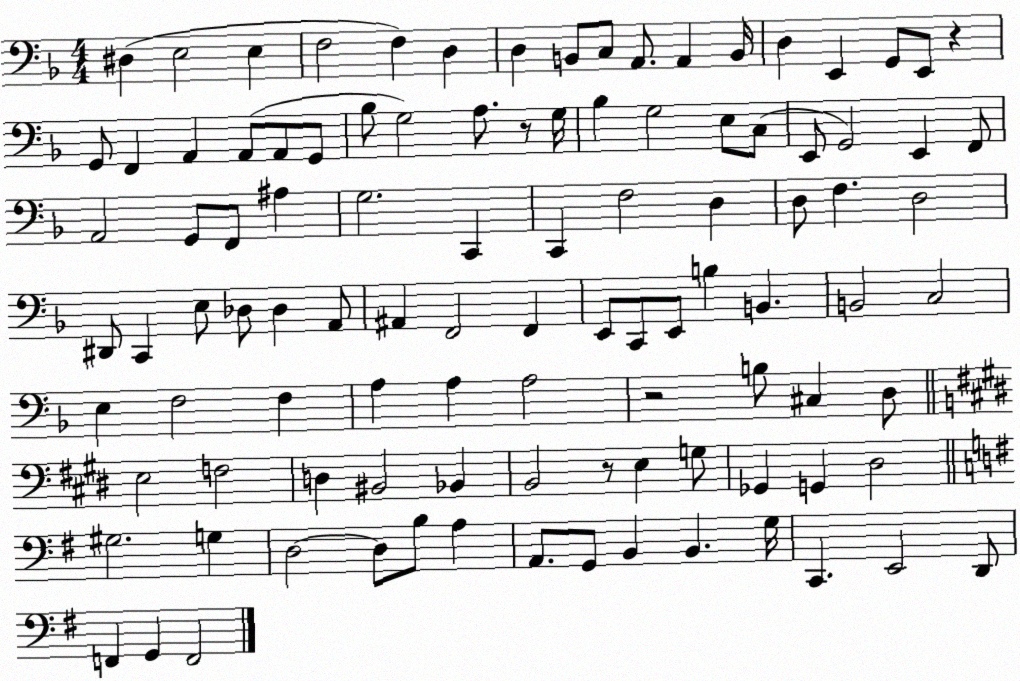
X:1
T:
M:4/4
L:1/8
K:F clef=bass
(^D,2 E,4 E,2 | F,4 F,2) D,2 | D,2 =B,, C, A,,3/2 A,,2 =B,,/2 | D,2 E,,2 G,, E,, z2 |
G,, F,,2 A,,2 (A,, A,, G,, | B, G,4) A,3/2 z G,/2 | B,2 G,4 E, (C, | E,, G,,4) E,,2 F,, |
A,,4 G,, F,, ^A,2 | G,6 C,,2 | C,,2 F,4 D,2 | D, F,3 D,4 |
^D,, C,,2 E, _D, _D,2 A,, | ^A,,2 F,,4 F,,2 | E,, C,, E,, =B,2 =B,,3 | =B,,4 C,4 |
E,2 F,4 F,2 | A,2 A,2 A,4 | z4 =B, ^C,2 D, ||
K:E clef=bass
E,4 =F,4 | =D,2 ^B,,4 _B,,2 | B,,4 z E,2 =G, | _G,,2 =G,,2 D,4 ||
K:Em clef=bass
^G,6 =G,2 | D,4- D, B, A,2 | A,,3/2 G,, B,,2 B,,3 G,/2 | C,,3 E,,4 D,, |
=F,,2 G,,2 =F,,4 |]